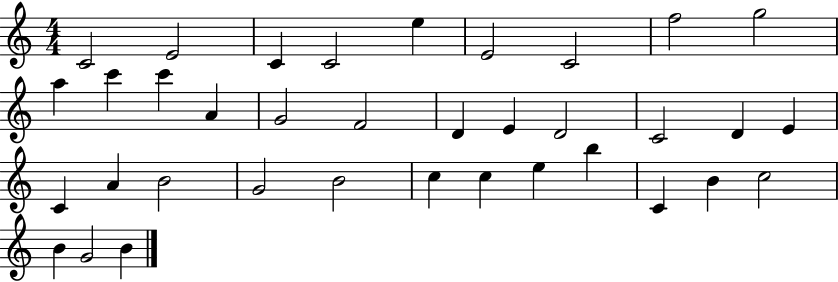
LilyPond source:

{
  \clef treble
  \numericTimeSignature
  \time 4/4
  \key c \major
  c'2 e'2 | c'4 c'2 e''4 | e'2 c'2 | f''2 g''2 | \break a''4 c'''4 c'''4 a'4 | g'2 f'2 | d'4 e'4 d'2 | c'2 d'4 e'4 | \break c'4 a'4 b'2 | g'2 b'2 | c''4 c''4 e''4 b''4 | c'4 b'4 c''2 | \break b'4 g'2 b'4 | \bar "|."
}